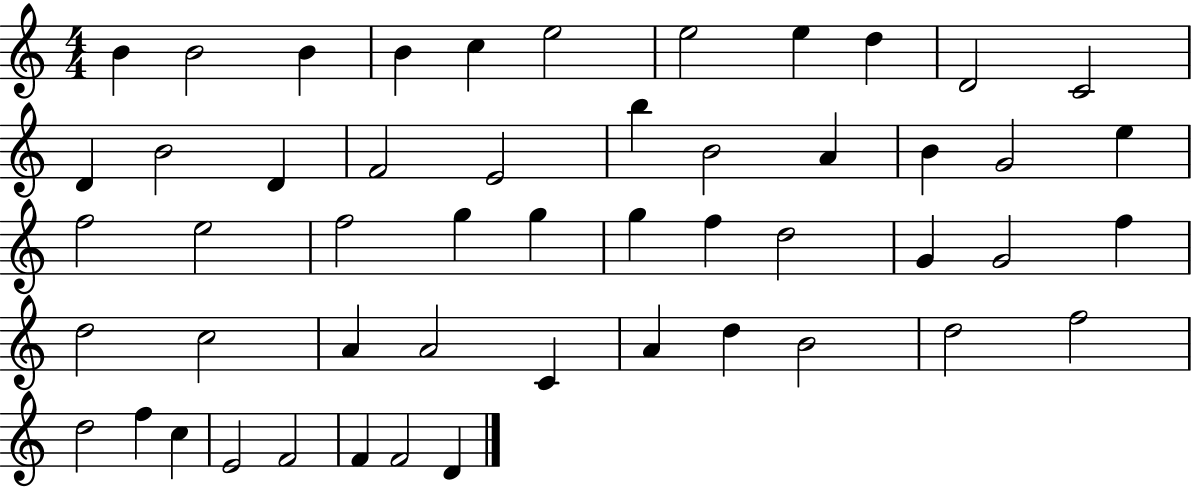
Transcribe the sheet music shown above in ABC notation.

X:1
T:
M:4/4
L:1/8
K:C
B2 B4 B2 | B2 c2 e4 | e4 e2 d2 | D4 C4 |
D2 B4 D2 | F4 E4 | b2 B4 A2 | B2 G4 e2 |
f4 e4 | f4 g2 g2 | g2 f2 d4 | G2 G4 f2 |
d4 c4 | A2 A4 C2 | A2 d2 B4 | d4 f4 |
d4 f2 c2 | E4 F4 | F2 F4 D2 |]